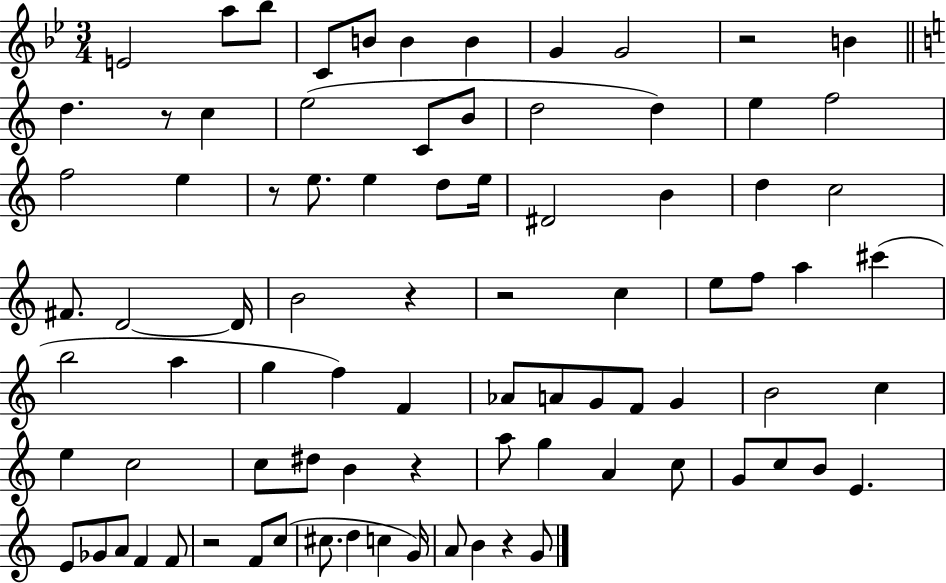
E4/h A5/e Bb5/e C4/e B4/e B4/q B4/q G4/q G4/h R/h B4/q D5/q. R/e C5/q E5/h C4/e B4/e D5/h D5/q E5/q F5/h F5/h E5/q R/e E5/e. E5/q D5/e E5/s D#4/h B4/q D5/q C5/h F#4/e. D4/h D4/s B4/h R/q R/h C5/q E5/e F5/e A5/q C#6/q B5/h A5/q G5/q F5/q F4/q Ab4/e A4/e G4/e F4/e G4/q B4/h C5/q E5/q C5/h C5/e D#5/e B4/q R/q A5/e G5/q A4/q C5/e G4/e C5/e B4/e E4/q. E4/e Gb4/e A4/e F4/q F4/e R/h F4/e C5/e C#5/e. D5/q C5/q G4/s A4/e B4/q R/q G4/e